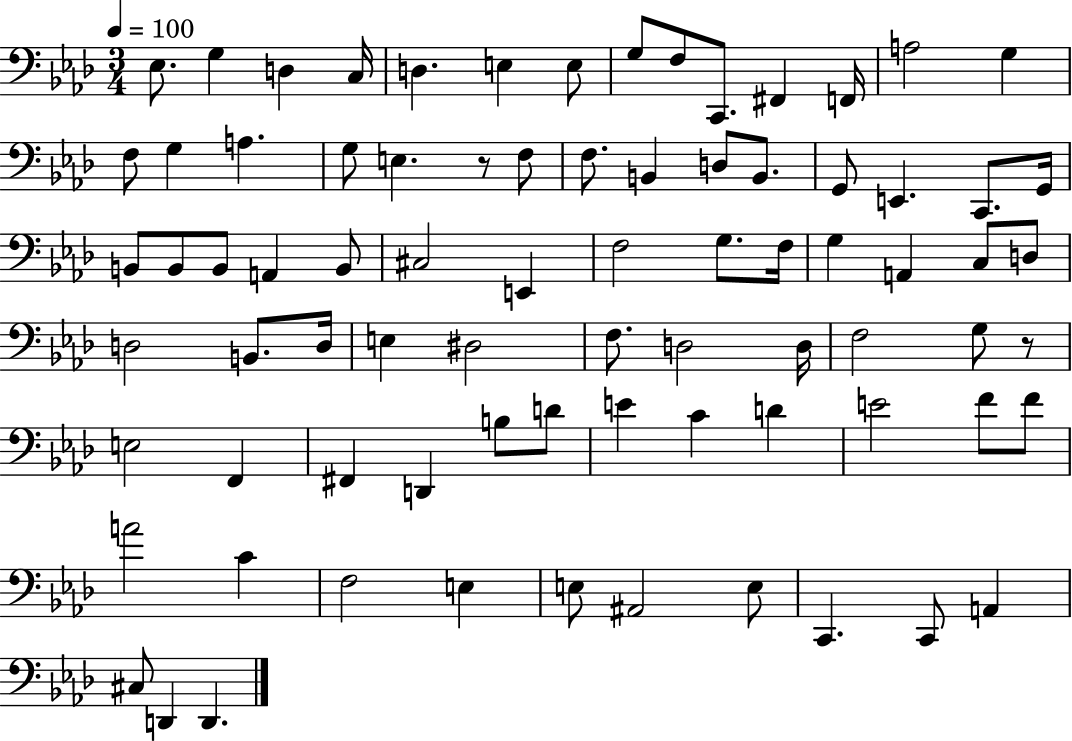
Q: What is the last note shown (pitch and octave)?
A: D2